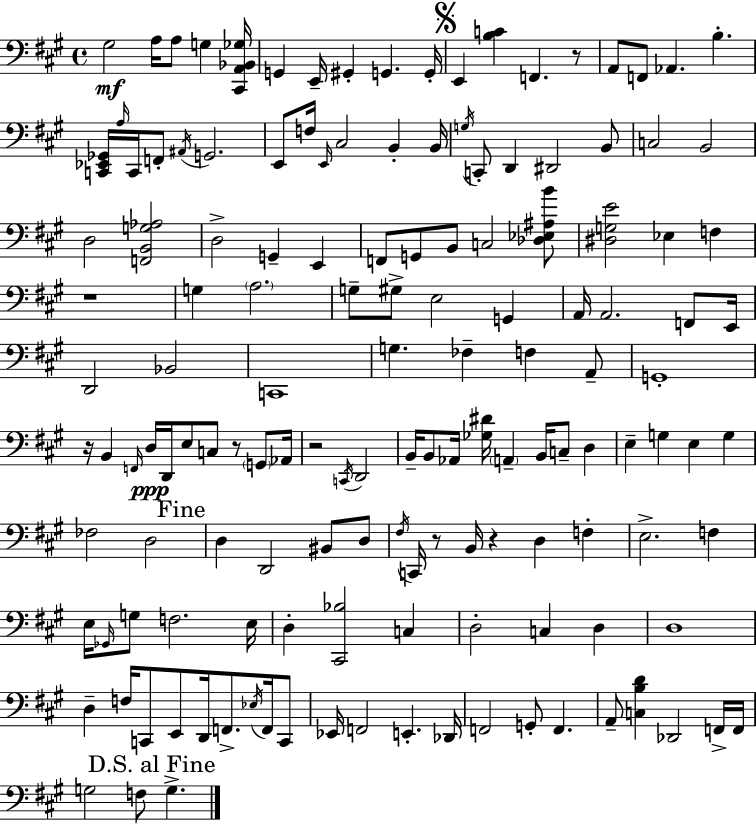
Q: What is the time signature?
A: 4/4